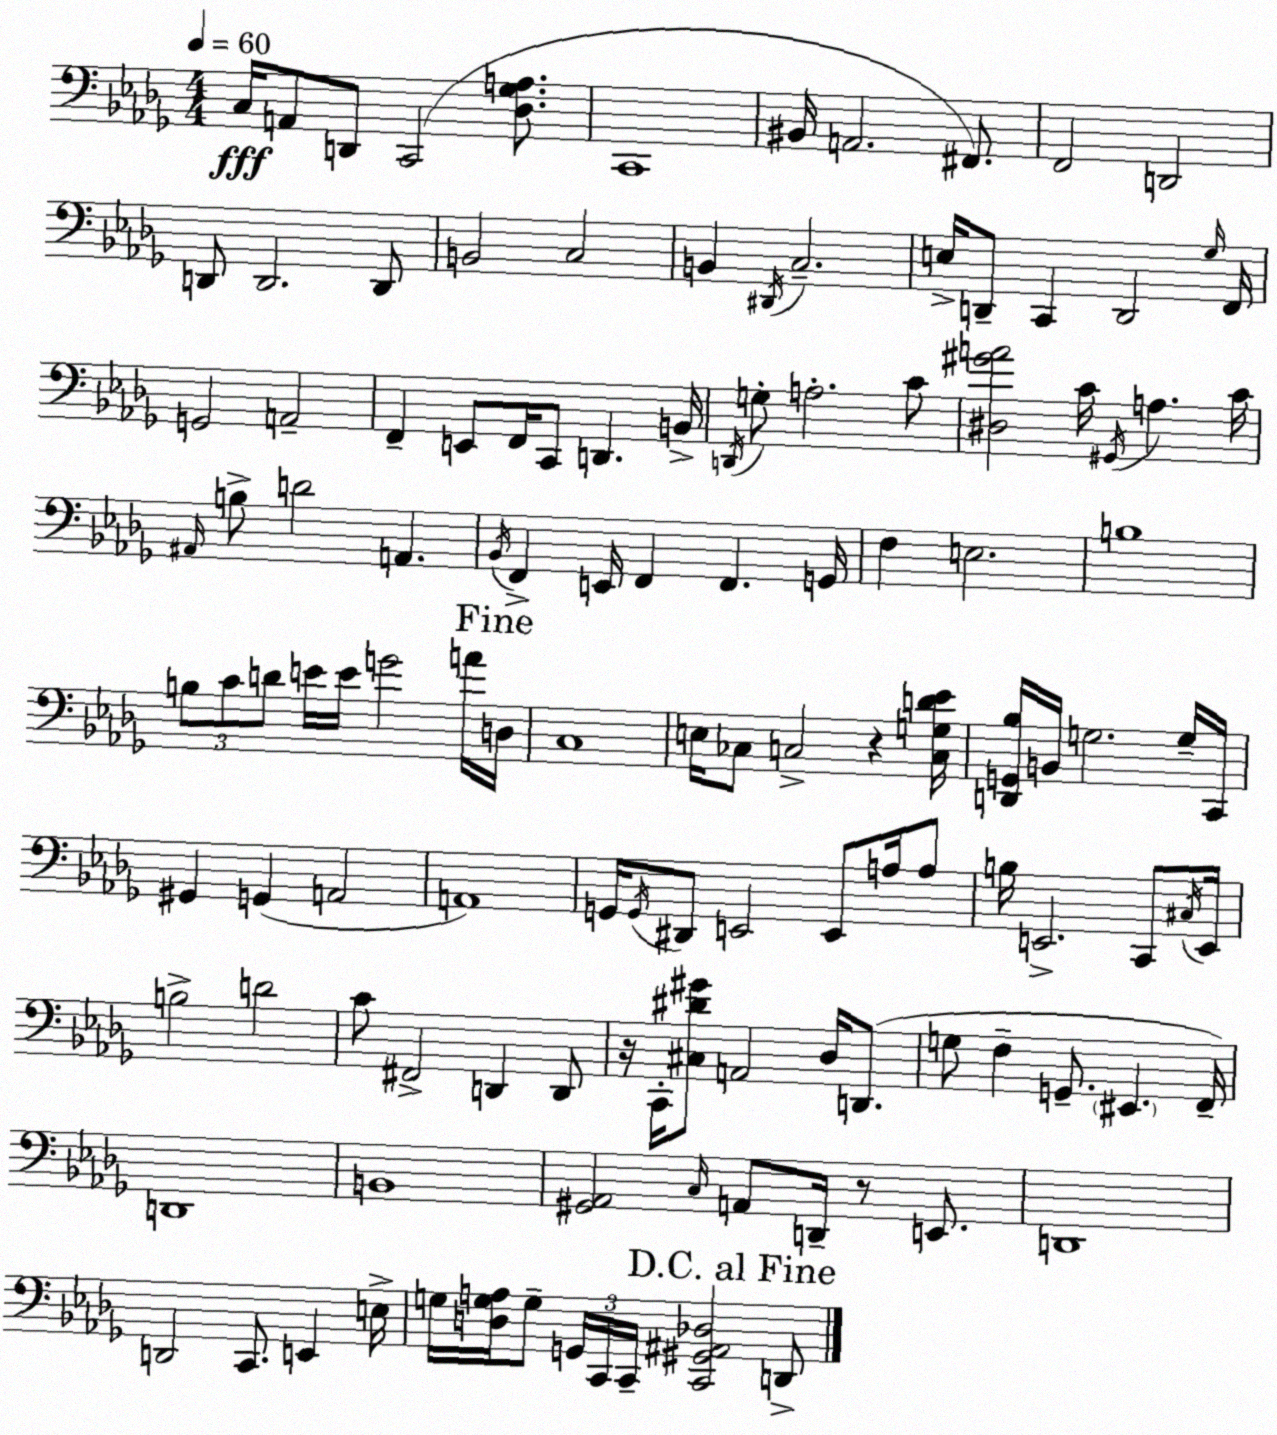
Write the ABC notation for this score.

X:1
T:
M:4/4
L:1/8
Q:1/4=60
K:Bbm clef=bass
!fff!C,/2 =A,, =D,, (C,,4 [_D,G,=A,]3/2 | C,,8 | ^B,,/2 =A,,6 ^F,,3/2) | F,,4 =D,,4 |
=D,, =D,,6 =D,, | =B,,4 C,4 | =B,,2 {/^D,,/2} !tenuto!C,6 | !accent!=E,/2 !tenuto!=D,, C,,2 =D,,4 {G,/2} F,,/2 |
=G,,4 !tenuto!=A,,4 | !tenuto!F,,2 =E,, F,,/2 C,, =D,,3 !accent!=B,,/2 | {/=D,,/2} .=G, .=A,6 C | [^D,^G=A]4 C/2 {/^G,,/2} =A,3 C/2 |
{^A,,/2} !accent!=B, =D4 =A,,3 | {/B,,/2} !accent!F,,2 =E,,/2 F,,2 F,,3 =G,,/2 | F,2 =E,6 | =B,8 |
(3=B, C =D =E/2 =E/2 =G4 =A/2 =D,/2 "^Fine"| C,8 | =E,/2 _C, !accent!=C,4 z2 [=C,=G,=D_E]/2 | [=D,,=G,,B,]/2 =B,,/2 =G,6 !tenuto!=G,/2 C,,/2 |
^G,,2 (=G,,2 =A,,4 | =A,,8) | =G,,/2 {/=G,,/2} ^D,, =E,,4 =E,, =A,/2 =A, | =B,/2 !accent!=E,,6 C,, {/^C,/2} =E,,/2 |
!accent!=B,4 =D4 | C !accent!^F,,4 =D,,2 =D,, | z/2 .C,,/2 [^C,^D^G] =A,,4 _D,/2 (=D,,3/2 | =G, !tenuto!F,2 !tenuto!=G,,3/2 ^E,,3 !tenuto!F,,/2) |
=D,,8 | =B,,8 | [^G,,A,,]4 {C,/2} =A,, !tenuto!=D,,/2 z =E,,3/2 | =D,,8 |
=D,,4 C,,3/2 =E,,2 !accent!=E,/2 | =G,/2 [=D,=G,=A,]/2 !tenuto!=G, (3=G,,/2 C,,/2 !tenuto!C,,/2 [C,,^G,,^A,,_D,]4 !accent!=D,, "^D.C. al Fine"|]